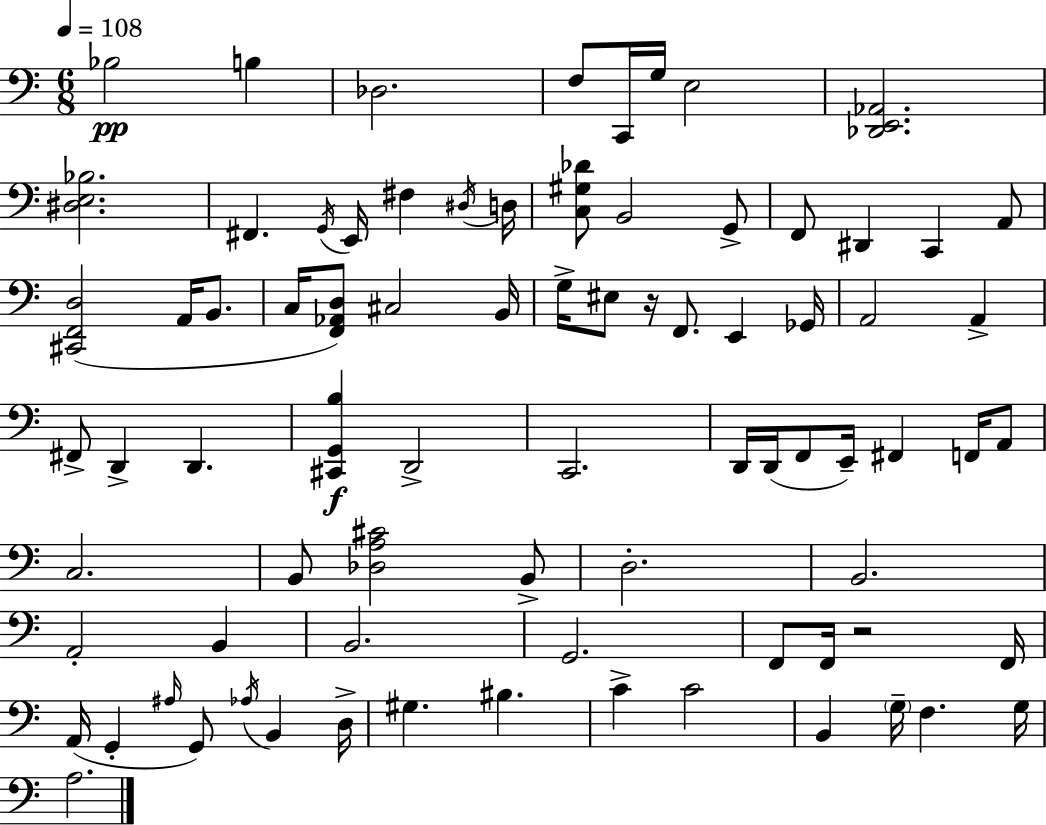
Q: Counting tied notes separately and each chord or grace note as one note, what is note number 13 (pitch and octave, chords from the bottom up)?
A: F#3